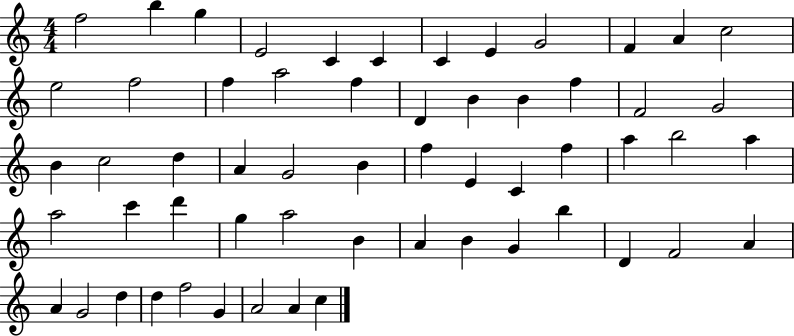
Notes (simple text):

F5/h B5/q G5/q E4/h C4/q C4/q C4/q E4/q G4/h F4/q A4/q C5/h E5/h F5/h F5/q A5/h F5/q D4/q B4/q B4/q F5/q F4/h G4/h B4/q C5/h D5/q A4/q G4/h B4/q F5/q E4/q C4/q F5/q A5/q B5/h A5/q A5/h C6/q D6/q G5/q A5/h B4/q A4/q B4/q G4/q B5/q D4/q F4/h A4/q A4/q G4/h D5/q D5/q F5/h G4/q A4/h A4/q C5/q